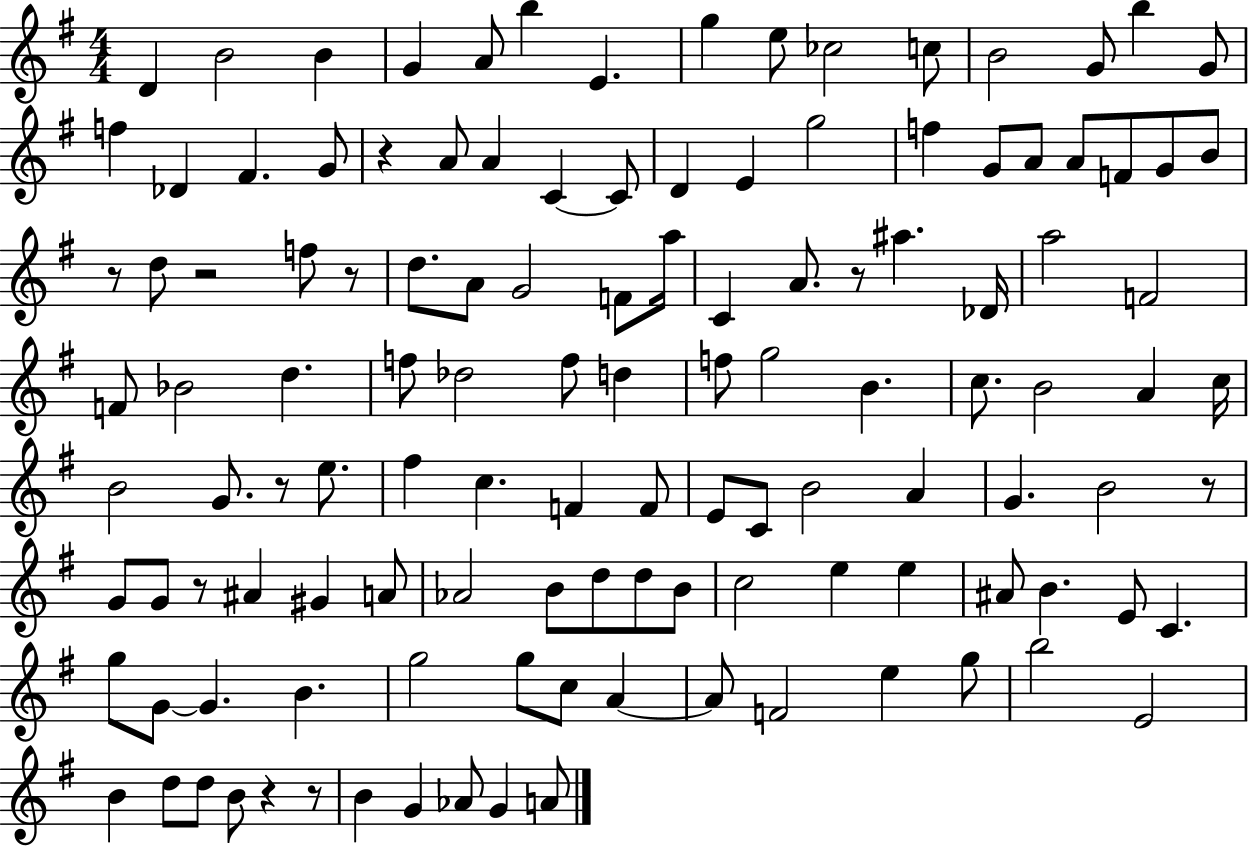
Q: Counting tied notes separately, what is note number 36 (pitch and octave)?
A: D5